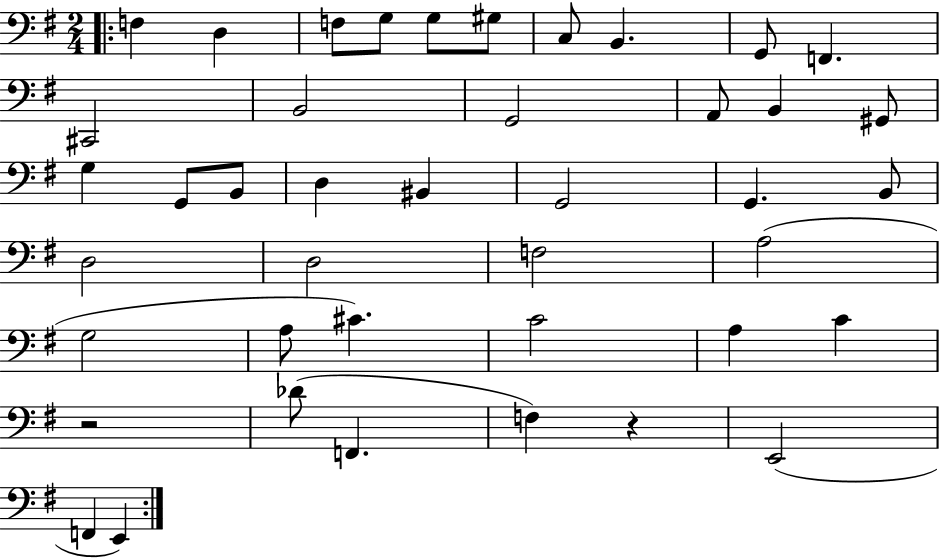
F3/q D3/q F3/e G3/e G3/e G#3/e C3/e B2/q. G2/e F2/q. C#2/h B2/h G2/h A2/e B2/q G#2/e G3/q G2/e B2/e D3/q B#2/q G2/h G2/q. B2/e D3/h D3/h F3/h A3/h G3/h A3/e C#4/q. C4/h A3/q C4/q R/h Db4/e F2/q. F3/q R/q E2/h F2/q E2/q